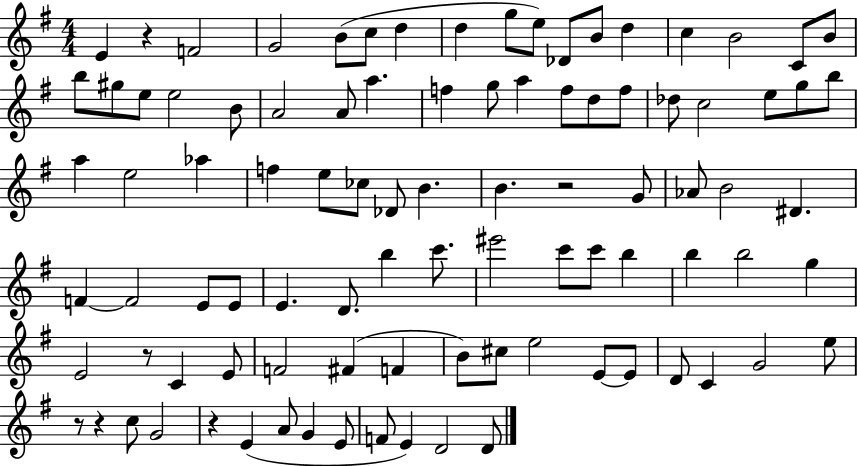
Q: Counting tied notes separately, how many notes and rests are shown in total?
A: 94